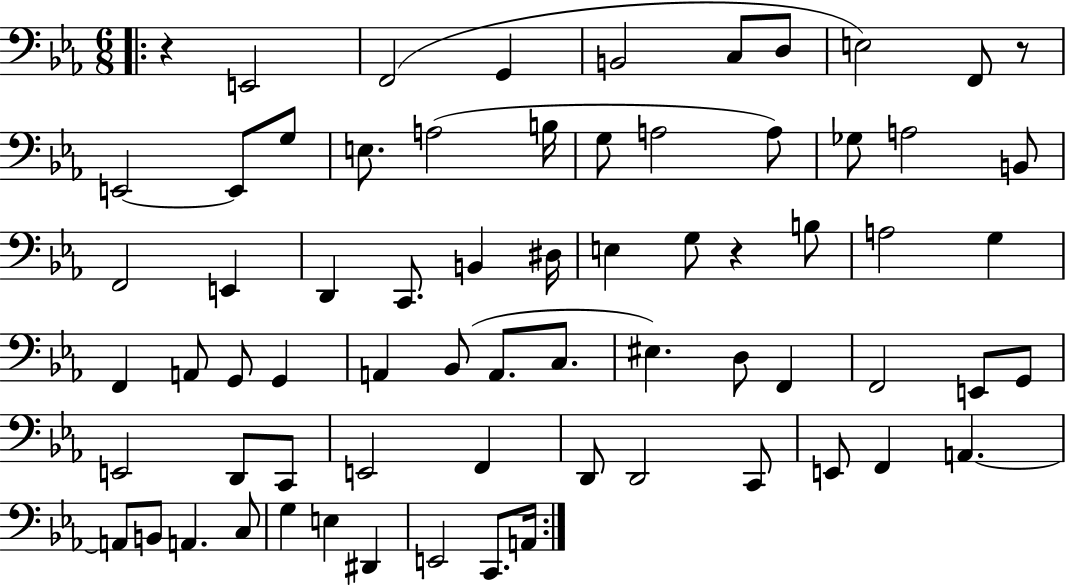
X:1
T:
M:6/8
L:1/8
K:Eb clef=bass
|: z2 =E,,4 | (F,,4 G,,2 | =B,,4 C, D, | =E,4) F,, z |
=E,,4- =E,, G, | =E,3/2 (=A,4 =B,/2 | G, =A,4 =A,) | _G, =A,4 =B,, |
F,,4 =E,,2 | D,,2 C,,3/2 =B,,2 ^D,/2 | =E,2 G, z2 =B, | =A,4 G,2 |
F,,2 =A,, G,, G,,2 | =A,,2 (B,, =A,,3/2 C,3/2 | ^E,3) D, F,,2 | F,,4 =E,, G,, |
=E,,4 D,, C,, | =E,,4 F,,2 | D,, D,,4 C,, | =E,, F,,2 =A,,3- |
=A,, =B,, =A,,3 C, | G,2 =E,2 ^D,,2 | =E,,4 C,,3/2 =A,,/2 :|